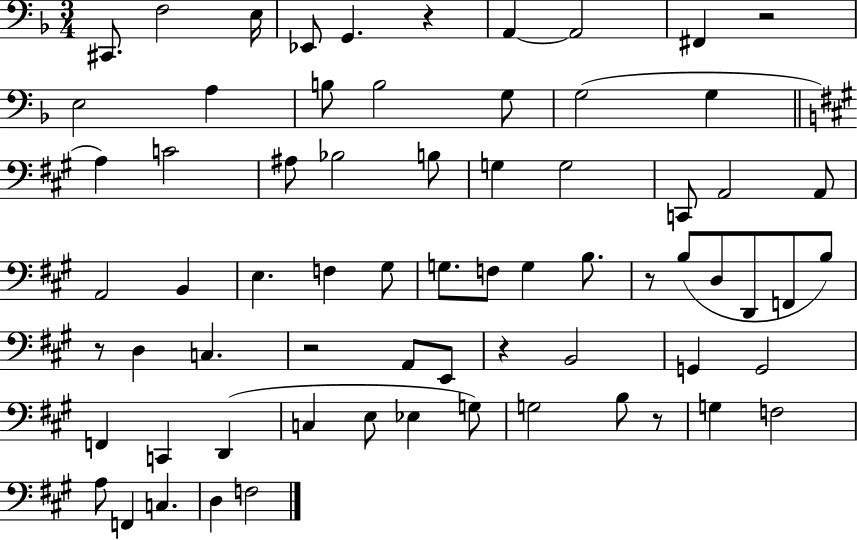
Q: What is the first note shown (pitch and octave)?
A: C#2